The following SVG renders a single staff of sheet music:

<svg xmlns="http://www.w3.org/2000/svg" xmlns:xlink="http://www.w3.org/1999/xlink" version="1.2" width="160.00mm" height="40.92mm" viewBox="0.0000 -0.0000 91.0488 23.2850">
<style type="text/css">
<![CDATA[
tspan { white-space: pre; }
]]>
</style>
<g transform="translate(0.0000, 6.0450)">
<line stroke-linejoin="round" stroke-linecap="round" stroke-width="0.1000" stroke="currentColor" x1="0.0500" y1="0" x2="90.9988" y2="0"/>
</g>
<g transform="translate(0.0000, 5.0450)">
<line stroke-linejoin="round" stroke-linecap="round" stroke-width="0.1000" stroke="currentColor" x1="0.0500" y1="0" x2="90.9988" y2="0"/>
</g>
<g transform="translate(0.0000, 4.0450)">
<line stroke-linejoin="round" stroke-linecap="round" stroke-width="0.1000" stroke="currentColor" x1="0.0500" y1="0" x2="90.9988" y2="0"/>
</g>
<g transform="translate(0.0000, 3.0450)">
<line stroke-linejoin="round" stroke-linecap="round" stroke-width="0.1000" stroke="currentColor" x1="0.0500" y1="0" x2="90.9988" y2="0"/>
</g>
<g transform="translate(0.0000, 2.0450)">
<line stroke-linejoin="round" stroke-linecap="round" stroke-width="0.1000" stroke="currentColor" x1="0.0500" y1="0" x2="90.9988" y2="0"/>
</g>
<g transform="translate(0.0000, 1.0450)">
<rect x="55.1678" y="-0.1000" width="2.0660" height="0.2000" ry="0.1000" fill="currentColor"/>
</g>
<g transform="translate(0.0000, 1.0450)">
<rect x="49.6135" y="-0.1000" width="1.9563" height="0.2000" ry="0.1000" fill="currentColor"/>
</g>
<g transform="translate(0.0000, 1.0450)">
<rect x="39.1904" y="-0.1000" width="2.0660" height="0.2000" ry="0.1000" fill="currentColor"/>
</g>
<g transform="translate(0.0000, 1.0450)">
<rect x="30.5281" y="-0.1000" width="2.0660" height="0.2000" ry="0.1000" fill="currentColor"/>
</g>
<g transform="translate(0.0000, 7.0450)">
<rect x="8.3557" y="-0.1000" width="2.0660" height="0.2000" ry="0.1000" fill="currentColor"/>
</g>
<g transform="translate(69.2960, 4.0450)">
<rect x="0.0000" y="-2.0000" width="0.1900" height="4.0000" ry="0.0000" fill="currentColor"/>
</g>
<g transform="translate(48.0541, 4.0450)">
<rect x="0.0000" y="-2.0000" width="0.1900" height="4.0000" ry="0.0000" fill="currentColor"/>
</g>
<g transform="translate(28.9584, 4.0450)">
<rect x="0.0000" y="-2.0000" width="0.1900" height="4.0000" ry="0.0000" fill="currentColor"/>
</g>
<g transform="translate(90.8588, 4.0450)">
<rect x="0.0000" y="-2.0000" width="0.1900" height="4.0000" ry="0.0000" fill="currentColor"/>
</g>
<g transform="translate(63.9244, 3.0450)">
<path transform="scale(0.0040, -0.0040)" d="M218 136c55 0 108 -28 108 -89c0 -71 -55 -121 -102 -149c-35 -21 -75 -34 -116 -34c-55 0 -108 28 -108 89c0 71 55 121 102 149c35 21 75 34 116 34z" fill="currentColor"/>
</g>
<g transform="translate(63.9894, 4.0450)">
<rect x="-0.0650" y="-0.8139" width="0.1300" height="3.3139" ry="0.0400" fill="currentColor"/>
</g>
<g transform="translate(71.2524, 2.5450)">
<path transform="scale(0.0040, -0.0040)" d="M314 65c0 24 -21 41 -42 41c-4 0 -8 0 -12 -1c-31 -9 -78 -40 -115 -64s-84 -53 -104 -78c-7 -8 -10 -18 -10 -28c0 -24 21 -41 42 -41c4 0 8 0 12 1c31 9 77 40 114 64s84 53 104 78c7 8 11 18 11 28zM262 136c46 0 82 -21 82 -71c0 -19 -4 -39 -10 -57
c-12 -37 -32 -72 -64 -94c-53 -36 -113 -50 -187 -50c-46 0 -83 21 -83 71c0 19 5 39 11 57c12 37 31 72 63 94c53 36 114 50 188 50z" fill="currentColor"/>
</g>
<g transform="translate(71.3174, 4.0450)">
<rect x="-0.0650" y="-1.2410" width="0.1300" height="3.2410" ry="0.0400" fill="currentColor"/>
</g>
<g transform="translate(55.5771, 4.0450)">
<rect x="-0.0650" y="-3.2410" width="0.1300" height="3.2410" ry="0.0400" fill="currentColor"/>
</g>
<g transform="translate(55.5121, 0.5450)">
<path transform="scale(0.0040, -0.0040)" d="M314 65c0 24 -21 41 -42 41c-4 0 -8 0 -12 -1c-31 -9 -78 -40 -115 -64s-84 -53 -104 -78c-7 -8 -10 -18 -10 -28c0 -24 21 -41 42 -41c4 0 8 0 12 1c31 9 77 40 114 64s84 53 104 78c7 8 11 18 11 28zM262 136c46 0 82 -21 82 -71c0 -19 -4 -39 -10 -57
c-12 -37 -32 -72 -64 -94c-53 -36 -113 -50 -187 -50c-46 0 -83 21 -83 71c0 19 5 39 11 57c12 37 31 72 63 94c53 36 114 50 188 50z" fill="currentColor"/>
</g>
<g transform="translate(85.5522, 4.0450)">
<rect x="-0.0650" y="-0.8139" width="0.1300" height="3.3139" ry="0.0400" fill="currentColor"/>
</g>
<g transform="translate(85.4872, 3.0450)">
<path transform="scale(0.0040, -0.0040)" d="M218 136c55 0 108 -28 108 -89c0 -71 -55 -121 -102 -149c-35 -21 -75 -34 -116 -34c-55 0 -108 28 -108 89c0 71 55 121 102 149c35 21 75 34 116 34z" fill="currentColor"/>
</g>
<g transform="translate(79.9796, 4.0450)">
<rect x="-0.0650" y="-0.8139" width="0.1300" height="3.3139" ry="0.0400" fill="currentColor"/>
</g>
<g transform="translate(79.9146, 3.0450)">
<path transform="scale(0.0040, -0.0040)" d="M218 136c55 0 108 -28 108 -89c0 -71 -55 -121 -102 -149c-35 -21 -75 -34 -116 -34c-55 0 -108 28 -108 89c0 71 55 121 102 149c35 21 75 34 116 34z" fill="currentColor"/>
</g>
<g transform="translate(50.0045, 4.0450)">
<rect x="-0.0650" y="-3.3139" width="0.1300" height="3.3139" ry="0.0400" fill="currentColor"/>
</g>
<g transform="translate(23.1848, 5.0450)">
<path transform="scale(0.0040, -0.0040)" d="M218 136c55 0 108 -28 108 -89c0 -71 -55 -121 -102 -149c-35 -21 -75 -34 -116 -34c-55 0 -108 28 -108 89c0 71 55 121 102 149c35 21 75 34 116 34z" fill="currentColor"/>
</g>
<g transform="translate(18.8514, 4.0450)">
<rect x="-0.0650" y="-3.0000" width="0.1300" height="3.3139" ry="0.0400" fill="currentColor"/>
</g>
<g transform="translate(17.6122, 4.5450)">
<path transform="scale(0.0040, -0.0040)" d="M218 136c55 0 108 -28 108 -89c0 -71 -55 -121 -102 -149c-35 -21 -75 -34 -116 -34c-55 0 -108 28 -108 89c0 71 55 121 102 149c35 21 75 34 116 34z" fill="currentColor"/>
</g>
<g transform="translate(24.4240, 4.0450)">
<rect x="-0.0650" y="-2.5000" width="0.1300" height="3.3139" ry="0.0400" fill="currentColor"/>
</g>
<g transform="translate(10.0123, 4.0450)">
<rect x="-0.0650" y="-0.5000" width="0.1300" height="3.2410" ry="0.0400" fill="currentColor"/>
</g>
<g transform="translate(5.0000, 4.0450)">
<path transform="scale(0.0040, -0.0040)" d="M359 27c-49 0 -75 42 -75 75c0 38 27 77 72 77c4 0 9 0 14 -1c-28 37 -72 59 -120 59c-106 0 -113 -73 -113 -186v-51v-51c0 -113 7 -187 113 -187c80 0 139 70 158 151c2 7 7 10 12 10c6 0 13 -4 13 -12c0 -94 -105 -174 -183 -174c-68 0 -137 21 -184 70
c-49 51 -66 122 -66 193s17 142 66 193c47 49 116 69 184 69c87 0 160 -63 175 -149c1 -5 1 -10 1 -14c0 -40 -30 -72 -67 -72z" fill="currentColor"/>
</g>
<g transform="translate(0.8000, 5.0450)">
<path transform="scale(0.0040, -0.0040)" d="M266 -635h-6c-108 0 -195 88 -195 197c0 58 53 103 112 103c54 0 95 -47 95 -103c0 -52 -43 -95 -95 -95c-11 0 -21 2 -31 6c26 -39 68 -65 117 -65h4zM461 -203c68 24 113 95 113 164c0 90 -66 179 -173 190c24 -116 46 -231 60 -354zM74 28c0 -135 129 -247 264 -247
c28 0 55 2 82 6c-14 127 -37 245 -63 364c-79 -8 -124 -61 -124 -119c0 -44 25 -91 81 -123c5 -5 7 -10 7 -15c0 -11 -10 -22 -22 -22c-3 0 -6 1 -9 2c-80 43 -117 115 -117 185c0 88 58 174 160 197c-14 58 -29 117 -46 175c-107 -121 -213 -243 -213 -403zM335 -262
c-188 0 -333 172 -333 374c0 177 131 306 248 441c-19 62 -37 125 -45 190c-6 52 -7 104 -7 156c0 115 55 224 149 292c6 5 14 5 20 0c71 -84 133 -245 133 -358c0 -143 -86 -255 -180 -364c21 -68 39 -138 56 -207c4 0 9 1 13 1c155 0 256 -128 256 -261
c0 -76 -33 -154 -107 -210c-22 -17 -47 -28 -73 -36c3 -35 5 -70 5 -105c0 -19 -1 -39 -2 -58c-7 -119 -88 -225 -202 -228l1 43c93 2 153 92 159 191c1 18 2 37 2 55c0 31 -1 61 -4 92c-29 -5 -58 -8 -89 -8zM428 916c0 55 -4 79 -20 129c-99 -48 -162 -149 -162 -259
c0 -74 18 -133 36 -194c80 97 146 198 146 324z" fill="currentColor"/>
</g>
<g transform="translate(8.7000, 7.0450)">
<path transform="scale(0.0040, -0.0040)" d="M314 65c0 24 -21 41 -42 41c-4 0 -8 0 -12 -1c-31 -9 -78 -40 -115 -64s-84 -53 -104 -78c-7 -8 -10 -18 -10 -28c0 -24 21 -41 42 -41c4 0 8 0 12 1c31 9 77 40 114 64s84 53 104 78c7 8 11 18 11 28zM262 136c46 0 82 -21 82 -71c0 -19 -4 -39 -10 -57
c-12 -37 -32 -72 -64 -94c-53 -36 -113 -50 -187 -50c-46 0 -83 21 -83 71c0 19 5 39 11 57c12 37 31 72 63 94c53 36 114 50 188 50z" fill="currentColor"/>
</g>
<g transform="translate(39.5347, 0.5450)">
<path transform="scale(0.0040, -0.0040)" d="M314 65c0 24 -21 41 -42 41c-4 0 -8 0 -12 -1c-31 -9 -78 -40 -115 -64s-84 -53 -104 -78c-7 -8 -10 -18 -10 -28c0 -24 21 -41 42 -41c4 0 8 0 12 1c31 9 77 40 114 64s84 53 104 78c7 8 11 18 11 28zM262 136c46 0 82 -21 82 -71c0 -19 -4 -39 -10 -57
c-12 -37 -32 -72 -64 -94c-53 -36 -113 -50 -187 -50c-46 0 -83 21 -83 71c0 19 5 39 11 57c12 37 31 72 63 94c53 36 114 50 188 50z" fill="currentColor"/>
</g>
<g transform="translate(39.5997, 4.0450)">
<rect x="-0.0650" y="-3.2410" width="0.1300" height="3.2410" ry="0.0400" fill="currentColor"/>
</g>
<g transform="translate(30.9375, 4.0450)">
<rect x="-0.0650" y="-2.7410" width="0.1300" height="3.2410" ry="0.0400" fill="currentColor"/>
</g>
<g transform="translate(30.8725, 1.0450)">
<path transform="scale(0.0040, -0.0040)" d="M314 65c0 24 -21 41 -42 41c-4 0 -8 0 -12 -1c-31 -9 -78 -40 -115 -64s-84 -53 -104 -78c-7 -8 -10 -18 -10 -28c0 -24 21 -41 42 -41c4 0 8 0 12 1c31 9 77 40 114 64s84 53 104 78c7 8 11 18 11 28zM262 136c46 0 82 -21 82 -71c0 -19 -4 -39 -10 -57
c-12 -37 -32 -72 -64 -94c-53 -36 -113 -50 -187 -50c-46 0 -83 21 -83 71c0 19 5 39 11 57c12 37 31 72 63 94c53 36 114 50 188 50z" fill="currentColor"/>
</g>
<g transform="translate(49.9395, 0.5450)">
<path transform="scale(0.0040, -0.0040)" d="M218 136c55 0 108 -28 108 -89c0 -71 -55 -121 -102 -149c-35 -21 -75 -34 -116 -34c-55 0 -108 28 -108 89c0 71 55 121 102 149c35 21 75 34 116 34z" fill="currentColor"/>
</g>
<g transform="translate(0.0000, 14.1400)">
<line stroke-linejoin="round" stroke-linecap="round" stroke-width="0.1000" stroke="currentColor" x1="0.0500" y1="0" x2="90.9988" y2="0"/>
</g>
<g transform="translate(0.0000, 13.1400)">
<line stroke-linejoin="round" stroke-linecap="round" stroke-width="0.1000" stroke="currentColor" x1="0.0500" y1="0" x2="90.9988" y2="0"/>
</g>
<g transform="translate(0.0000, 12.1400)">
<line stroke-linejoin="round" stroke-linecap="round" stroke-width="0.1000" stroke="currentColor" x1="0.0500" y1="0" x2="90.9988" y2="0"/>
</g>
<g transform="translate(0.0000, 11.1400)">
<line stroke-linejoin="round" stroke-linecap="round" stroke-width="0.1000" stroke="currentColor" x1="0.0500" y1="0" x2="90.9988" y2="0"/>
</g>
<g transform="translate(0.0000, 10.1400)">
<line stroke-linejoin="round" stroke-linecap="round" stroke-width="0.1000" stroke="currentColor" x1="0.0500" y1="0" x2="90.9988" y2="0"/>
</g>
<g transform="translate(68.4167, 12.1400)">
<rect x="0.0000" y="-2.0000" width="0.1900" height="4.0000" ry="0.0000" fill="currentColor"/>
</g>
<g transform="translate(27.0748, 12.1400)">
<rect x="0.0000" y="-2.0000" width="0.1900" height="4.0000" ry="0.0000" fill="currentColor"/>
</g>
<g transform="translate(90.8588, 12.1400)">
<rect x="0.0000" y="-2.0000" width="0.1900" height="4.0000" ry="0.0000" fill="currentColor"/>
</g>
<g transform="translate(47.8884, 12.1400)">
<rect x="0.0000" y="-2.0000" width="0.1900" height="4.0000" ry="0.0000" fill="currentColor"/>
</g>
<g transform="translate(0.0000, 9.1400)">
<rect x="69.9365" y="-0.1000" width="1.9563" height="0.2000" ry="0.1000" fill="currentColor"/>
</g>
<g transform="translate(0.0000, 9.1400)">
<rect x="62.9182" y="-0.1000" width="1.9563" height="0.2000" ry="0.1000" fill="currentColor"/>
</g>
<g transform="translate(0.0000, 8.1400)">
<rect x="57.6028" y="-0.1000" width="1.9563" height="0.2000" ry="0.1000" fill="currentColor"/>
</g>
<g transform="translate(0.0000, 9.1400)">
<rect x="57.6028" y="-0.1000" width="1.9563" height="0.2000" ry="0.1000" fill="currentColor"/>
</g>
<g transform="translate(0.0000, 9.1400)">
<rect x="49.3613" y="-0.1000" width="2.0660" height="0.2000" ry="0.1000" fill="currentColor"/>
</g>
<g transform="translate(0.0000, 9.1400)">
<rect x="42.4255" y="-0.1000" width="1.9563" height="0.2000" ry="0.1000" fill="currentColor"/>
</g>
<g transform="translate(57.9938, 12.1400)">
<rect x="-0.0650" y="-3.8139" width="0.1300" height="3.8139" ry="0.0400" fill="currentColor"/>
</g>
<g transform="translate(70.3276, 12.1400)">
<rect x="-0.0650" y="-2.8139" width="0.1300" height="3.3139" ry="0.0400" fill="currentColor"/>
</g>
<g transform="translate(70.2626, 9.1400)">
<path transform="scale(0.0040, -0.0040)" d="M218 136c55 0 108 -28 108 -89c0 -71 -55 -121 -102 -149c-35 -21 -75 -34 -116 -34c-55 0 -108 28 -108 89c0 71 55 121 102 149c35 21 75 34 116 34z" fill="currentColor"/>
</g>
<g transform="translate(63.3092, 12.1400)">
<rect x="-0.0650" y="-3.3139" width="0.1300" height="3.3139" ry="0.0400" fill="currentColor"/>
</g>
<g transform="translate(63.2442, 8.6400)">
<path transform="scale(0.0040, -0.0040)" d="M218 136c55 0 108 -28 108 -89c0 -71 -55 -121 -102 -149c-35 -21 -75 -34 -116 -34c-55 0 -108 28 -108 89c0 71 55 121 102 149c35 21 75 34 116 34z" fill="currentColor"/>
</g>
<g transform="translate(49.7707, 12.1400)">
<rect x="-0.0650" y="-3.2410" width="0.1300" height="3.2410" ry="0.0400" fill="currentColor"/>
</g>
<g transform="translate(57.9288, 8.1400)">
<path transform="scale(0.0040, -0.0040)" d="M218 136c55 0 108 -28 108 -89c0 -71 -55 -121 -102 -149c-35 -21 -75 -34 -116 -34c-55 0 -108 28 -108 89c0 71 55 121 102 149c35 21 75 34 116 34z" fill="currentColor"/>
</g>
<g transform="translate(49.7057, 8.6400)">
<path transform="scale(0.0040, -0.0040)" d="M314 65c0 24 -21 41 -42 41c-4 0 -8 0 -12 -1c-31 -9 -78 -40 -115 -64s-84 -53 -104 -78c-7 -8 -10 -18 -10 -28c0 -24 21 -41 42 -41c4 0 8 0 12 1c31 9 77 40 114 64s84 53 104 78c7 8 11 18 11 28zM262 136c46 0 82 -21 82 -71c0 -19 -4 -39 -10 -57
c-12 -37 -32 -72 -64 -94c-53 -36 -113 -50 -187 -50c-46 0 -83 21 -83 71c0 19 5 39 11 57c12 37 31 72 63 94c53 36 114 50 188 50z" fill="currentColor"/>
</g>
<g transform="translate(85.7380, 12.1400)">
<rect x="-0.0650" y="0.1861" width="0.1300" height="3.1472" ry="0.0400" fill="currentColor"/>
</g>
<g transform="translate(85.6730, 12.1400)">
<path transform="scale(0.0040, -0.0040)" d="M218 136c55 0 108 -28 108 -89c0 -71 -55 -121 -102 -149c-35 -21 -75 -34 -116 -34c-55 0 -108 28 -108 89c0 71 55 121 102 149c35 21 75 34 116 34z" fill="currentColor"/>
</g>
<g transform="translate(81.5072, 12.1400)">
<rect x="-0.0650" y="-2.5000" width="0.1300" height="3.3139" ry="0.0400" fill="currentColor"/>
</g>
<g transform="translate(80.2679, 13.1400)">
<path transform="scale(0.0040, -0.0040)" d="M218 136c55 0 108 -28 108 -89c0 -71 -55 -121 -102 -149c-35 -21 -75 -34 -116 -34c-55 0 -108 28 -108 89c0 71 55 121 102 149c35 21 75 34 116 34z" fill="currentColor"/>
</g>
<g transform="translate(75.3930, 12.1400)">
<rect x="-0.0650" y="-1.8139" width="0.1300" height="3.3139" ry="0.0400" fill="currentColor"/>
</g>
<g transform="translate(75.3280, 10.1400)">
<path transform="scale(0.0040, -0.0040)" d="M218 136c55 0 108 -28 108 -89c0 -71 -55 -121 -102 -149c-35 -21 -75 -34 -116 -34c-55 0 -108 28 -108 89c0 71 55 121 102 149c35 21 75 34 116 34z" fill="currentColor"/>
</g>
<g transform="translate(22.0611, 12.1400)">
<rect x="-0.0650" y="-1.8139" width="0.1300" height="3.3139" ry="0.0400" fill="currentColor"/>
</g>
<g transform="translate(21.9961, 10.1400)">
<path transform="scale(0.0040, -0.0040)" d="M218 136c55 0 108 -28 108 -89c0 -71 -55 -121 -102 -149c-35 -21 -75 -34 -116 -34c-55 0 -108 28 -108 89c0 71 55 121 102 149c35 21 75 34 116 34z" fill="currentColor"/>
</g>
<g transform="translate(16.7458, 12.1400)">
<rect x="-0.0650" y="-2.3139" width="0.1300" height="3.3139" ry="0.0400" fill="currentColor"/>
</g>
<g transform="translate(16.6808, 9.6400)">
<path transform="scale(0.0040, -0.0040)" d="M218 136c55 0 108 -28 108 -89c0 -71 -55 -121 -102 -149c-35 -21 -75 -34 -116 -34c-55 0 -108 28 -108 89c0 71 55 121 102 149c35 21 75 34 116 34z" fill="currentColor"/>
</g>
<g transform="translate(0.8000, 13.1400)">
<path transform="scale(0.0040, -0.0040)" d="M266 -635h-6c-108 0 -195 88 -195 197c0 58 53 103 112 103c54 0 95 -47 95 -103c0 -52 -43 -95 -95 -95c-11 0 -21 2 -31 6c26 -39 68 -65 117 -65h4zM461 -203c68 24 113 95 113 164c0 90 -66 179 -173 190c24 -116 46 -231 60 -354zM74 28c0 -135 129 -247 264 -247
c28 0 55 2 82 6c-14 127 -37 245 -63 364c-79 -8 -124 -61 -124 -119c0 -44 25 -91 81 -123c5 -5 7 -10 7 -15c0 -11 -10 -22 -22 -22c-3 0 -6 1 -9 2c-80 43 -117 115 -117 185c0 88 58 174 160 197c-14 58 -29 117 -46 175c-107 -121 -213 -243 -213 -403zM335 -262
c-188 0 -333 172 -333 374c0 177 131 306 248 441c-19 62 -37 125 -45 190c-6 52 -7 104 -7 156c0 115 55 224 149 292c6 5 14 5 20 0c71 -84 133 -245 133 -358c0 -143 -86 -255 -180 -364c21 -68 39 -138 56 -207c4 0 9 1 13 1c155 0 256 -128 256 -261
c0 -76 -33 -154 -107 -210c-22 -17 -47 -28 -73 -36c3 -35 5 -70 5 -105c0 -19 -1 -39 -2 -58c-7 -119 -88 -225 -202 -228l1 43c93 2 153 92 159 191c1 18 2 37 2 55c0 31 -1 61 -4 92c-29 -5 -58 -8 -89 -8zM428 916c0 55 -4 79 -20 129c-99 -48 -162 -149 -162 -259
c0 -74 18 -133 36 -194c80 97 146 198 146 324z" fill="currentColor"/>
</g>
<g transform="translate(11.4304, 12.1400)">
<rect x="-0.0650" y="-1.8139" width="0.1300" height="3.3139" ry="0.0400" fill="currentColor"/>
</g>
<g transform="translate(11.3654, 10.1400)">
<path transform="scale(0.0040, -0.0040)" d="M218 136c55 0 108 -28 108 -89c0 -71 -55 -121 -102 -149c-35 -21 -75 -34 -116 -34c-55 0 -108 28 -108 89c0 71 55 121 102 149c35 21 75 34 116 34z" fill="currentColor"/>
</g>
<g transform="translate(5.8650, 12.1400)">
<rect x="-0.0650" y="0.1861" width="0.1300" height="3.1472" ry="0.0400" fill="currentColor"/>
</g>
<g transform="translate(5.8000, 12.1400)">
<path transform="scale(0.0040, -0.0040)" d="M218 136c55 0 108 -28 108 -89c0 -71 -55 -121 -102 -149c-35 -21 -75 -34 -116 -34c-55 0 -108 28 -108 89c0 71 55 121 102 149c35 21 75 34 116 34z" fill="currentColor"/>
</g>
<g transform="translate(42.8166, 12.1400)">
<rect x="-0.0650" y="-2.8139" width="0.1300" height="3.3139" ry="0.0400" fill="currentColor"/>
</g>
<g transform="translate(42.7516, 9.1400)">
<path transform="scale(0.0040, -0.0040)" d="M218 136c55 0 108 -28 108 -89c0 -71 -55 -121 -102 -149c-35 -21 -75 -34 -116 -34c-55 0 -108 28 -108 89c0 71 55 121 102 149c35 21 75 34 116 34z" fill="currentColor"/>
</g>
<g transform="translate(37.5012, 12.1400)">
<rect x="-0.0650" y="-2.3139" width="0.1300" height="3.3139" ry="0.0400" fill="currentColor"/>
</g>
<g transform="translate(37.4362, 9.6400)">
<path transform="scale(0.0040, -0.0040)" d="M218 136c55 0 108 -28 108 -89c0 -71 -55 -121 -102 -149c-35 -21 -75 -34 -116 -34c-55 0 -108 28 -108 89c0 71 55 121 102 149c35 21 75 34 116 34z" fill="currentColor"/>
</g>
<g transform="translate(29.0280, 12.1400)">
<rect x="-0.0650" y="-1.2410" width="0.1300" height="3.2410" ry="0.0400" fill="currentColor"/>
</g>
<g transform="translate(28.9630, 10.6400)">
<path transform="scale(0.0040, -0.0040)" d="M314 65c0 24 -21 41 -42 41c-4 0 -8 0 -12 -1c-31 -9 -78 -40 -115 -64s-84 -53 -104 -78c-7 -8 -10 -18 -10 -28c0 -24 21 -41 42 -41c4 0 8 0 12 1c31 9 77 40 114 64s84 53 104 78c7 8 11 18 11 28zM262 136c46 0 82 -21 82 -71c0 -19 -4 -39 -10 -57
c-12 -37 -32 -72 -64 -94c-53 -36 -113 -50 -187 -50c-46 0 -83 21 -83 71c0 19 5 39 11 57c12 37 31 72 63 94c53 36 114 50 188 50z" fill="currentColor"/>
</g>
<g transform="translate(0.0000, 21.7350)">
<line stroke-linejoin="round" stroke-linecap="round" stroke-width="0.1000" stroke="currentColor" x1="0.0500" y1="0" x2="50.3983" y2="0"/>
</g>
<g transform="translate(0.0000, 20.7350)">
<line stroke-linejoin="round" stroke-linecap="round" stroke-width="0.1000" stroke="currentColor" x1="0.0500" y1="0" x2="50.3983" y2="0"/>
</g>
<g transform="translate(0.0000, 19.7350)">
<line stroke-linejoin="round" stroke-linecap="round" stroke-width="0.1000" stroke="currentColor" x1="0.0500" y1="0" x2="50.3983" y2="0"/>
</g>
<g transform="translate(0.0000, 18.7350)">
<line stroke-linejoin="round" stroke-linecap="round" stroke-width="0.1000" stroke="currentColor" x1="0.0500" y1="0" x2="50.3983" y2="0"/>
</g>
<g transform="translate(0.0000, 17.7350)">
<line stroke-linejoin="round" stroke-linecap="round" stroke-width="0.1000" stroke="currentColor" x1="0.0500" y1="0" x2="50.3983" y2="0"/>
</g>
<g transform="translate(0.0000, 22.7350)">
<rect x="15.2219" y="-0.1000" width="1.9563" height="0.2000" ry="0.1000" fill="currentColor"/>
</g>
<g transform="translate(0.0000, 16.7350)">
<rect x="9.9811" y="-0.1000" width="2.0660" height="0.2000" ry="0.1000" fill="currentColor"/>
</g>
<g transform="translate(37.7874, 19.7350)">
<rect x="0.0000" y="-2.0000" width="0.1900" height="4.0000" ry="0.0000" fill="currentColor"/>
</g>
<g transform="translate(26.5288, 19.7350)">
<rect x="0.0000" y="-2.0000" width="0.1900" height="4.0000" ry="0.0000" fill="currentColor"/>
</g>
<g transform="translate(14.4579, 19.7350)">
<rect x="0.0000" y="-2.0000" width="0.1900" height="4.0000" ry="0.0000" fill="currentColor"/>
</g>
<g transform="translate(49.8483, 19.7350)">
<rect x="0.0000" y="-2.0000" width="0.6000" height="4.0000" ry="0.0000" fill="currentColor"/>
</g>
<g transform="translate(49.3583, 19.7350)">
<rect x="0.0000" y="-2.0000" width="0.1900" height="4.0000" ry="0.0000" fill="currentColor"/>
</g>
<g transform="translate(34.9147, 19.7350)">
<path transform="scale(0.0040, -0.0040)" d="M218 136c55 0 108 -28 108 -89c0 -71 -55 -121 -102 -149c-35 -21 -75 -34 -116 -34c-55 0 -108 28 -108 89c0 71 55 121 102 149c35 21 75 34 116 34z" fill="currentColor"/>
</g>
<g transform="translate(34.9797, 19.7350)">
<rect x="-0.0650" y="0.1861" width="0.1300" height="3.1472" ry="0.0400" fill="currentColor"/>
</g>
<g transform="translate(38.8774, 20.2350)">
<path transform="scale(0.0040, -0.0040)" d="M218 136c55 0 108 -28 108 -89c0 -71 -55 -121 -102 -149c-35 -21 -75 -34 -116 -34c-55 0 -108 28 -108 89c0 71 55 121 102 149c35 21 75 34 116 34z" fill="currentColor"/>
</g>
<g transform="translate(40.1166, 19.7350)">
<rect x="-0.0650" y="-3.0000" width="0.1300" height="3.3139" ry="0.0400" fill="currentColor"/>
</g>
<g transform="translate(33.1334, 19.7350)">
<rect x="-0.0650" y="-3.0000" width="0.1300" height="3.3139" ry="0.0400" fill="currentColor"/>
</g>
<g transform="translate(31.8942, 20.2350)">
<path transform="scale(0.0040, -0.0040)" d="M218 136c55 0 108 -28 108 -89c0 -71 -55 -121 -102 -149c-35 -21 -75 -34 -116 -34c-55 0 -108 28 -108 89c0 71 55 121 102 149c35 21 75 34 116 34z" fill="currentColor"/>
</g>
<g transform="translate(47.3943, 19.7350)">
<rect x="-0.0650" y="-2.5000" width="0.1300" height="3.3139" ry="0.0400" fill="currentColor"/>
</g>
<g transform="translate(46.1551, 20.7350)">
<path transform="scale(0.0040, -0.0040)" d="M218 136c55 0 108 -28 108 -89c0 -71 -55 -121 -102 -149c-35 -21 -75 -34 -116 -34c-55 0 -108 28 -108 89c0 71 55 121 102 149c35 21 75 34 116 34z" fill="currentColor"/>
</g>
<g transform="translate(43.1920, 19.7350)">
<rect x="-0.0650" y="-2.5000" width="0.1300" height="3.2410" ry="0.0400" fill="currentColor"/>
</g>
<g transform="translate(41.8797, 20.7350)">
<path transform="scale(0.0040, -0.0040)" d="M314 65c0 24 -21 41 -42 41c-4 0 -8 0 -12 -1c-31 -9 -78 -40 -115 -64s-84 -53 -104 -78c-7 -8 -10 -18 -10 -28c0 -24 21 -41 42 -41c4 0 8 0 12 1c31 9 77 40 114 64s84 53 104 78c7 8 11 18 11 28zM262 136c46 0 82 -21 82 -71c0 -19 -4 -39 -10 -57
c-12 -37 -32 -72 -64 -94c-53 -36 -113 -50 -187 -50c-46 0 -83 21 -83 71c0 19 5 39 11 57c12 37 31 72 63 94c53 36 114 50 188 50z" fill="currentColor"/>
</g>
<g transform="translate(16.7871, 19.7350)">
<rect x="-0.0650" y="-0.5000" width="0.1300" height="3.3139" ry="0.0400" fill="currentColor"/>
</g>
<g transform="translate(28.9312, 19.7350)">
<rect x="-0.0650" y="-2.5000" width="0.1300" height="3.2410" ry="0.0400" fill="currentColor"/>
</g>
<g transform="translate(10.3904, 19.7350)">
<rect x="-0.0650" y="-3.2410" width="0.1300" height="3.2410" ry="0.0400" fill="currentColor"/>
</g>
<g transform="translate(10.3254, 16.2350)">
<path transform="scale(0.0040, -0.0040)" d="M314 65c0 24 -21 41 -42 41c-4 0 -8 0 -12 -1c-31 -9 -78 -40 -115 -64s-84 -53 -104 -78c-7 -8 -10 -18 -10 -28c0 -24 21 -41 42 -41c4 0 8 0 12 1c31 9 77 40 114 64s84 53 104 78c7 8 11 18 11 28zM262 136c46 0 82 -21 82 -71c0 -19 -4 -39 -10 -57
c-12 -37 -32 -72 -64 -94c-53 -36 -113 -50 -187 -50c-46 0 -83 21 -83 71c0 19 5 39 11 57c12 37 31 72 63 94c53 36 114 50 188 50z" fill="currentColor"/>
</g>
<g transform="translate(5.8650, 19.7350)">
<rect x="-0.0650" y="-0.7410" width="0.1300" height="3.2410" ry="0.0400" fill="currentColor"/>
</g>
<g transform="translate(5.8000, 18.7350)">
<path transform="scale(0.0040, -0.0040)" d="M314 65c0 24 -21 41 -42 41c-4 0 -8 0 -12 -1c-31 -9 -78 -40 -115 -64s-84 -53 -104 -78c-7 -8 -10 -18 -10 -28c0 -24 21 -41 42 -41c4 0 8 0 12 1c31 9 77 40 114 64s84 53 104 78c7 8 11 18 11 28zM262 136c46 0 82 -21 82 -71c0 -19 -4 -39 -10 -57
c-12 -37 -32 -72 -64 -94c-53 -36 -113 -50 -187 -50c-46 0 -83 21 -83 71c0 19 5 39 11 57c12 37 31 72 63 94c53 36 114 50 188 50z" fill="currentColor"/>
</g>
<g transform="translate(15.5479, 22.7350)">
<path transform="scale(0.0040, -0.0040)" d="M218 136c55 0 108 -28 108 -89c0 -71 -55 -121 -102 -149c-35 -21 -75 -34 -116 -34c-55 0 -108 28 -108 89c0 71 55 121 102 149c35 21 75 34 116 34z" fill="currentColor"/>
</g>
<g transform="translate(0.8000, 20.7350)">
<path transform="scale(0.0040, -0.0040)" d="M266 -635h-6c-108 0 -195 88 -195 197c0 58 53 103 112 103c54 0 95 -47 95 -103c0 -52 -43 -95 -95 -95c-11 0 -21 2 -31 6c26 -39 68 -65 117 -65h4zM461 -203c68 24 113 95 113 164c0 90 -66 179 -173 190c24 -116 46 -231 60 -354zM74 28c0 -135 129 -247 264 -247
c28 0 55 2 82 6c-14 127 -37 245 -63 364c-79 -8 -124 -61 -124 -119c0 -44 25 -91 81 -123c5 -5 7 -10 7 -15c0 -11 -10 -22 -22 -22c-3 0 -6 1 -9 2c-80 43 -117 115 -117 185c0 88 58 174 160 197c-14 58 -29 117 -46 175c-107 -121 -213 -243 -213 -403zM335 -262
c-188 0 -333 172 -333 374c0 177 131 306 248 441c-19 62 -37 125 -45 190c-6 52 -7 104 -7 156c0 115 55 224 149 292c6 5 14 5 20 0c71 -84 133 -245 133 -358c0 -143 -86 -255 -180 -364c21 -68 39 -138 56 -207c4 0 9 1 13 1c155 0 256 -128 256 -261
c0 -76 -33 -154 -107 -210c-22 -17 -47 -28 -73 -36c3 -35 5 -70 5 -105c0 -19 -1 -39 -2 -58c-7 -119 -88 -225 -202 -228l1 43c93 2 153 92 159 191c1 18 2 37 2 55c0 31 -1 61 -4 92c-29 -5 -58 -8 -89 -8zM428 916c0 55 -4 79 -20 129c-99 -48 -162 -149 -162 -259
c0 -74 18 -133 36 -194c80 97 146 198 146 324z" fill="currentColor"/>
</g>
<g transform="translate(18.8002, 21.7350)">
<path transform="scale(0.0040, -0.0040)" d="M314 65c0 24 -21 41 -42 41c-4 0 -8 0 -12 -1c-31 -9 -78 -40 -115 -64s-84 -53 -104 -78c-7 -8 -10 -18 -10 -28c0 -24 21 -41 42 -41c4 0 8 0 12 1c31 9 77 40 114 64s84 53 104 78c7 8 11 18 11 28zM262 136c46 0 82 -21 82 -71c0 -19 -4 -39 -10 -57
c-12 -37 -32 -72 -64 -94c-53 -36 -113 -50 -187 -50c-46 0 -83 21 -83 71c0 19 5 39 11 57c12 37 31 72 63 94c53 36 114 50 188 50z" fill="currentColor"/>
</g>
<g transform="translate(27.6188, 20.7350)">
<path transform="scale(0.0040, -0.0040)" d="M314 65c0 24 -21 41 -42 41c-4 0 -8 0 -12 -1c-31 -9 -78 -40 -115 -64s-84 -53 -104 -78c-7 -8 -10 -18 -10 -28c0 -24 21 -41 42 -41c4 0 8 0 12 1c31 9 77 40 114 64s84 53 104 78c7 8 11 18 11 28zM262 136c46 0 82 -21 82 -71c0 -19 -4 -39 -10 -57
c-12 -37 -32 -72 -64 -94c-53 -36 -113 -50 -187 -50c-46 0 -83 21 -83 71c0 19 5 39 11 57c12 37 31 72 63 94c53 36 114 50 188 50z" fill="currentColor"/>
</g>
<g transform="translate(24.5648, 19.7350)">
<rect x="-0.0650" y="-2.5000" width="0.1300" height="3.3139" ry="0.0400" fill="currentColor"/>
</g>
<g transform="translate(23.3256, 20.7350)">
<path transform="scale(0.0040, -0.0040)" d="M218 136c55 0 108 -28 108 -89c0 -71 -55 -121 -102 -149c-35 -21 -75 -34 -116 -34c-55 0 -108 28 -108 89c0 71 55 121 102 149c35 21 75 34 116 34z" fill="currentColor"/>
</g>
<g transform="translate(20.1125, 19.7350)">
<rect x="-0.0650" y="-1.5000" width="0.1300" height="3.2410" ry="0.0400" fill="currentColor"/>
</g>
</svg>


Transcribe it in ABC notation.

X:1
T:
M:C
L:1/8
K:C
C4 A2 G2 | a4 b4 | b2 b4 d2 | e4 d2 d2 |
B2 f2 g2 f2 | e4 g2 a2 | b4 c'2 b2 | a2 f2 G2 B2 |
d4 b4 | C2 E4 G2 | G4 A2 B2 | A2 G4 G2 |]